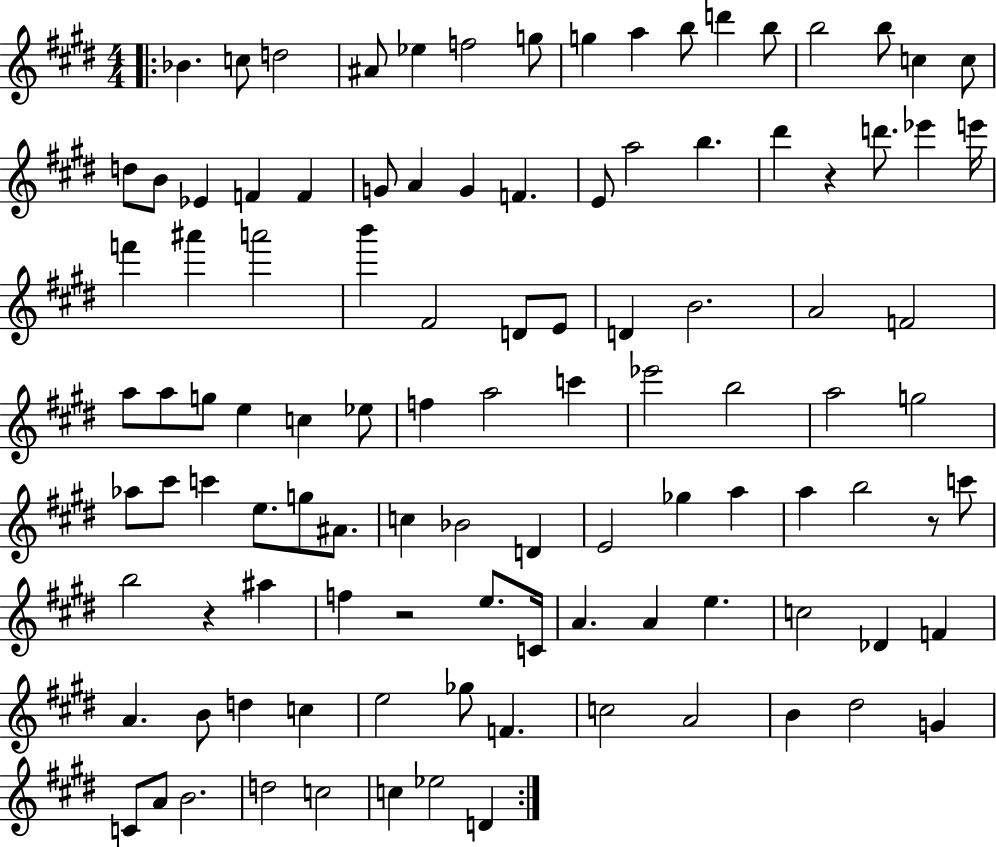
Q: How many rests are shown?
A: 4